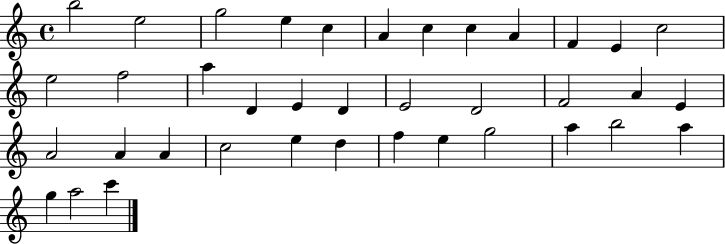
B5/h E5/h G5/h E5/q C5/q A4/q C5/q C5/q A4/q F4/q E4/q C5/h E5/h F5/h A5/q D4/q E4/q D4/q E4/h D4/h F4/h A4/q E4/q A4/h A4/q A4/q C5/h E5/q D5/q F5/q E5/q G5/h A5/q B5/h A5/q G5/q A5/h C6/q